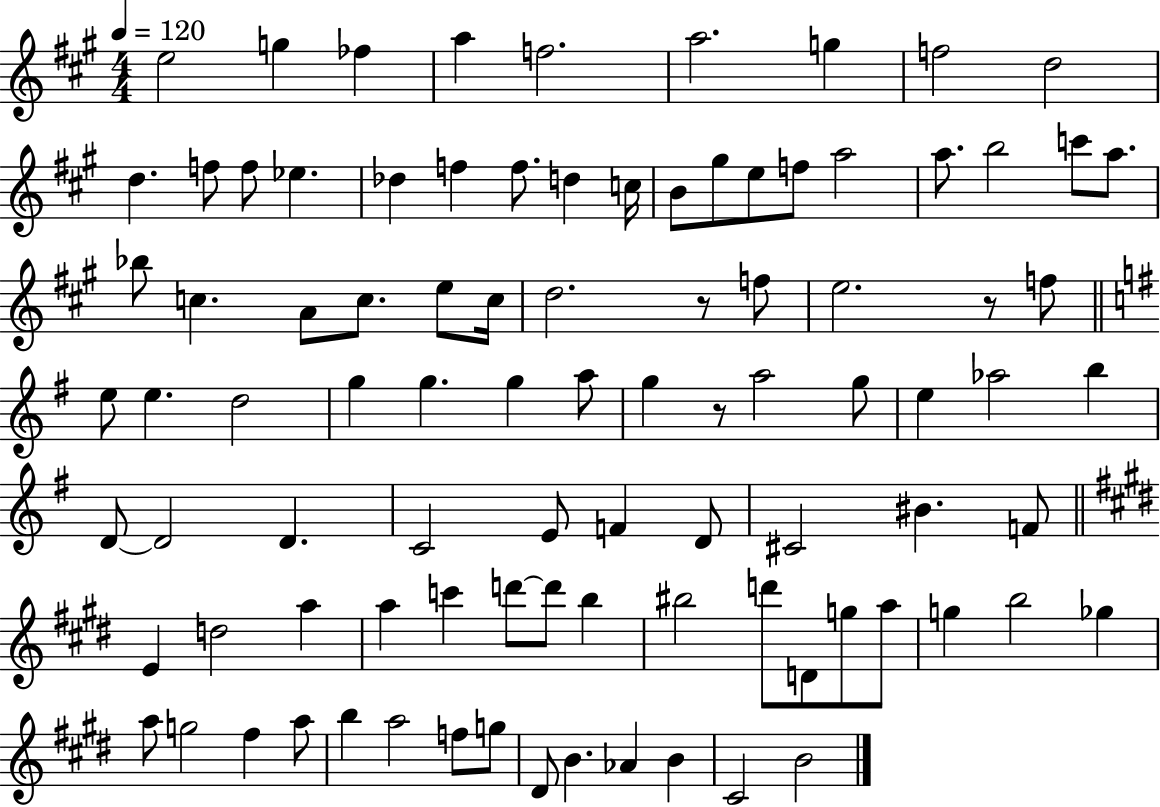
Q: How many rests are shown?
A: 3